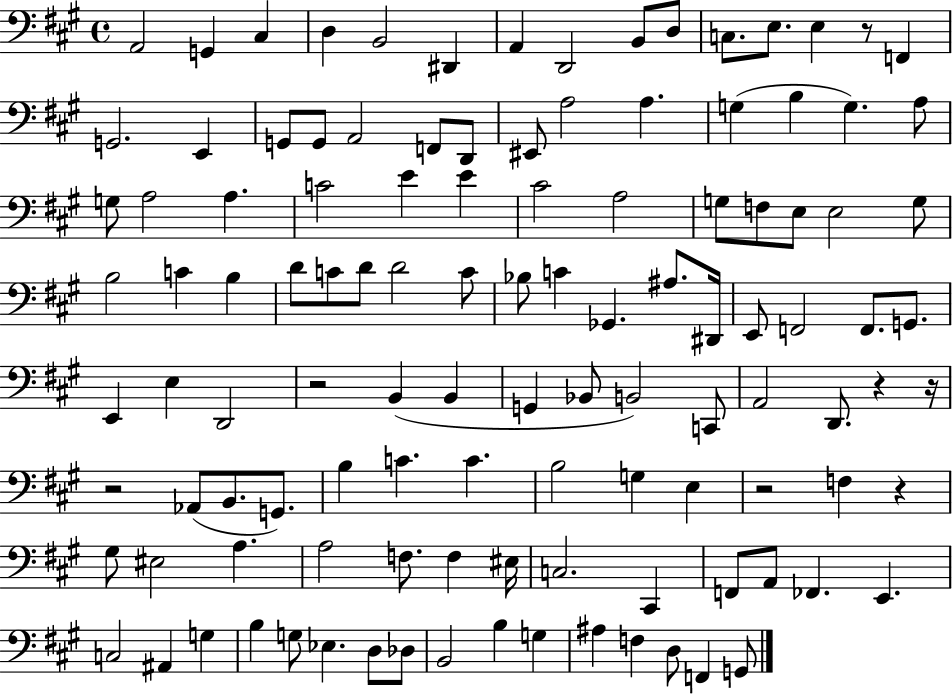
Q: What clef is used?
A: bass